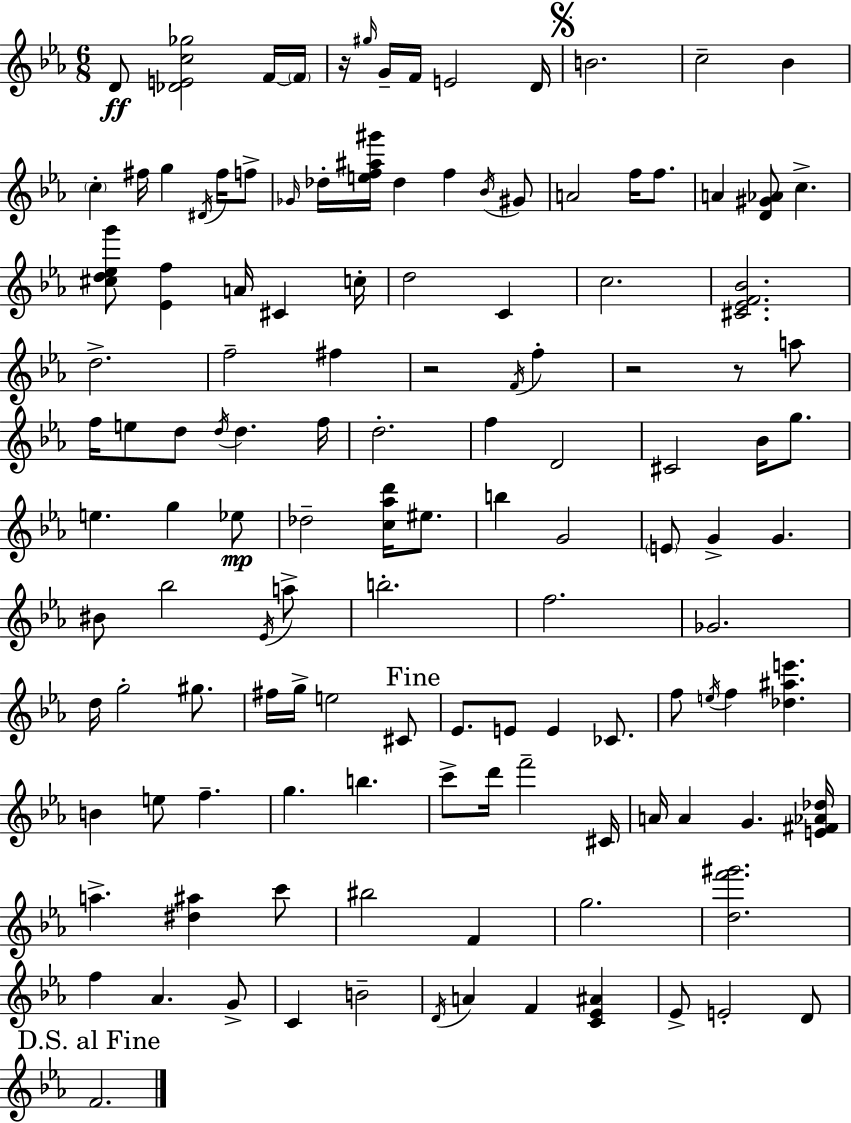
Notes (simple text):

D4/e [Db4,E4,C5,Gb5]/h F4/s F4/s R/s {G#5/s} G4/s F4/s E4/h D4/s B4/h. C5/h Bb4/q C5/q F#5/s G5/q {D#4/s} F#5/s F5/e {Gb4/s} Db5/s [E5,F5,A#5,G#6]/s Db5/q F5/q {Bb4/s} G#4/e A4/h F5/s F5/e. A4/q [D4,G#4,Ab4]/e C5/q. [C#5,D5,Eb5,G6]/e [Eb4,F5]/q A4/s C#4/q C5/s D5/h C4/q C5/h. [C#4,Eb4,F4,Bb4]/h. D5/h. F5/h F#5/q R/h {F4/s} F5/q R/h R/e A5/e F5/s E5/e D5/e {D5/s} D5/q. F5/s D5/h. F5/q D4/h C#4/h Bb4/s G5/e. E5/q. G5/q Eb5/e Db5/h [C5,Ab5,D6]/s E#5/e. B5/q G4/h E4/e G4/q G4/q. B#4/e Bb5/h {Eb4/s} A5/e B5/h. F5/h. Gb4/h. D5/s G5/h G#5/e. F#5/s G5/s E5/h C#4/e Eb4/e. E4/e E4/q Cb4/e. F5/e {E5/s} F5/q [Db5,A#5,E6]/q. B4/q E5/e F5/q. G5/q. B5/q. C6/e D6/s F6/h C#4/s A4/s A4/q G4/q. [E4,F#4,Ab4,Db5]/s A5/q. [D#5,A#5]/q C6/e B#5/h F4/q G5/h. [D5,F6,G#6]/h. F5/q Ab4/q. G4/e C4/q B4/h {D4/s} A4/q F4/q [C4,Eb4,A#4]/q Eb4/e E4/h D4/e F4/h.